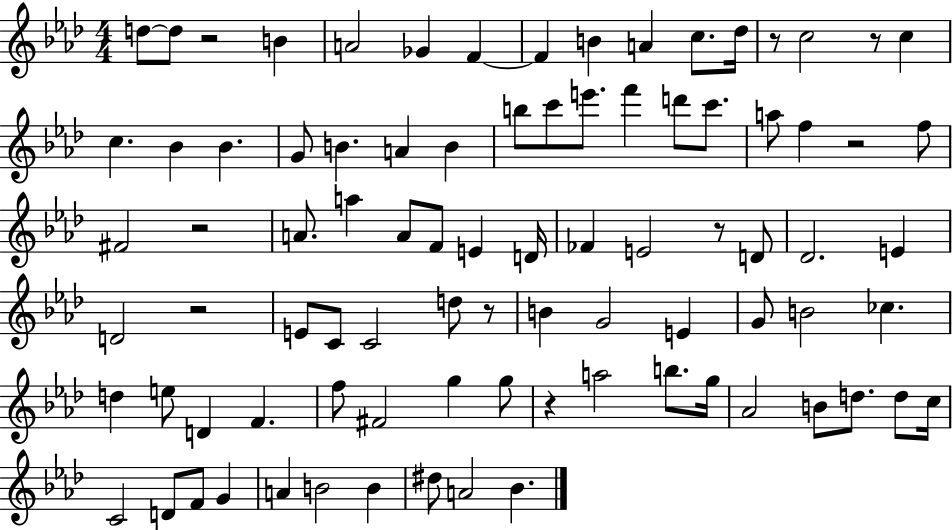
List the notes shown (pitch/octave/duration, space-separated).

D5/e D5/e R/h B4/q A4/h Gb4/q F4/q F4/q B4/q A4/q C5/e. Db5/s R/e C5/h R/e C5/q C5/q. Bb4/q Bb4/q. G4/e B4/q. A4/q B4/q B5/e C6/e E6/e. F6/q D6/e C6/e. A5/e F5/q R/h F5/e F#4/h R/h A4/e. A5/q A4/e F4/e E4/q D4/s Fb4/q E4/h R/e D4/e Db4/h. E4/q D4/h R/h E4/e C4/e C4/h D5/e R/e B4/q G4/h E4/q G4/e B4/h Cb5/q. D5/q E5/e D4/q F4/q. F5/e F#4/h G5/q G5/e R/q A5/h B5/e. G5/s Ab4/h B4/e D5/e. D5/e C5/s C4/h D4/e F4/e G4/q A4/q B4/h B4/q D#5/e A4/h Bb4/q.